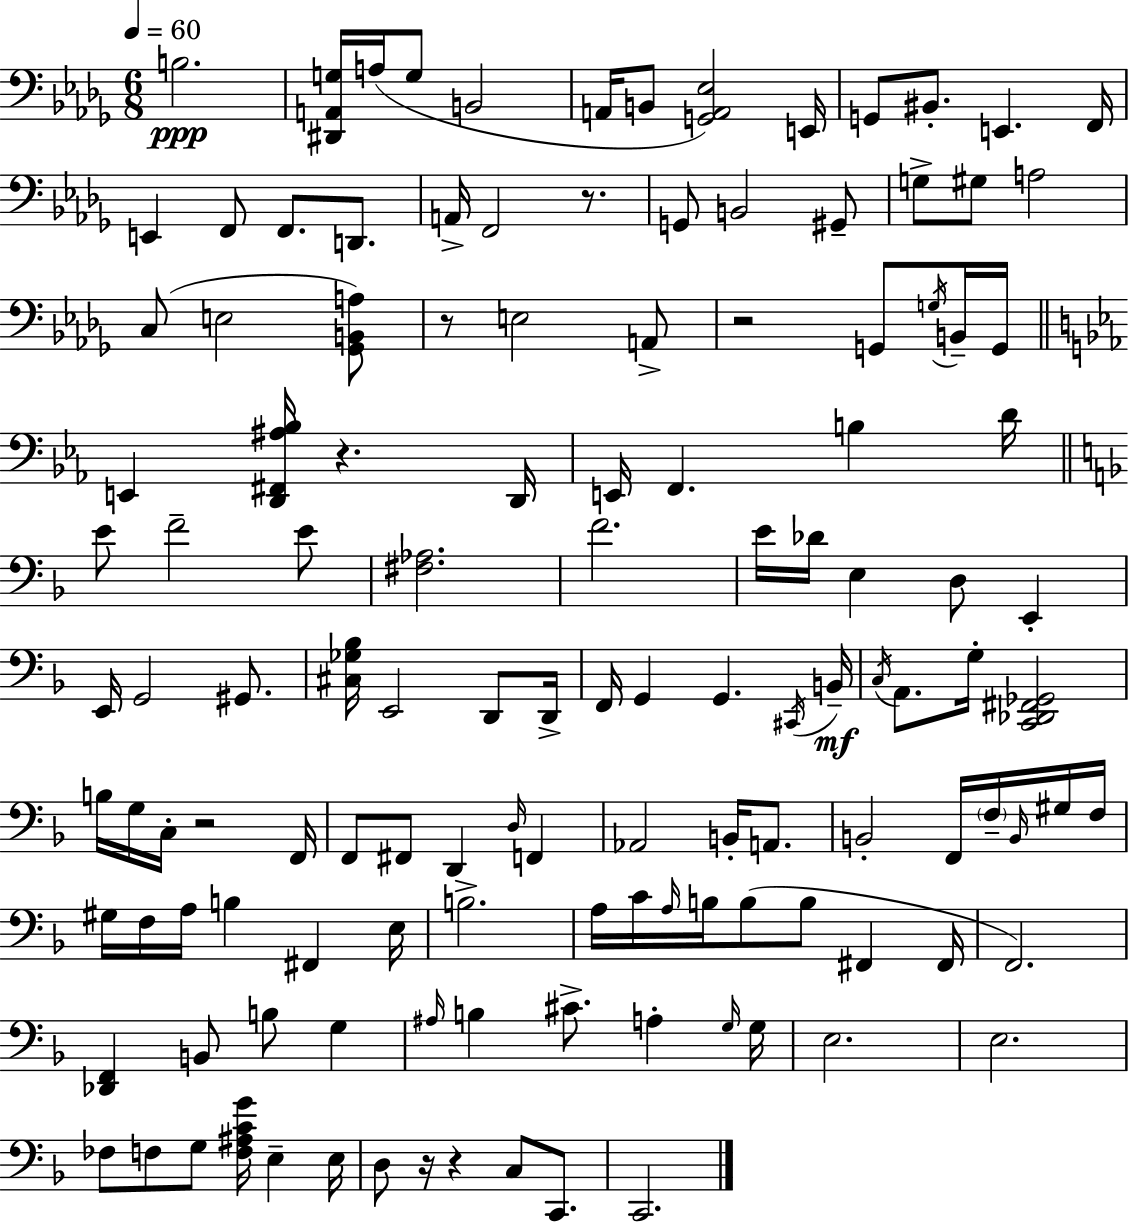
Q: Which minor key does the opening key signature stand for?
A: Bb minor